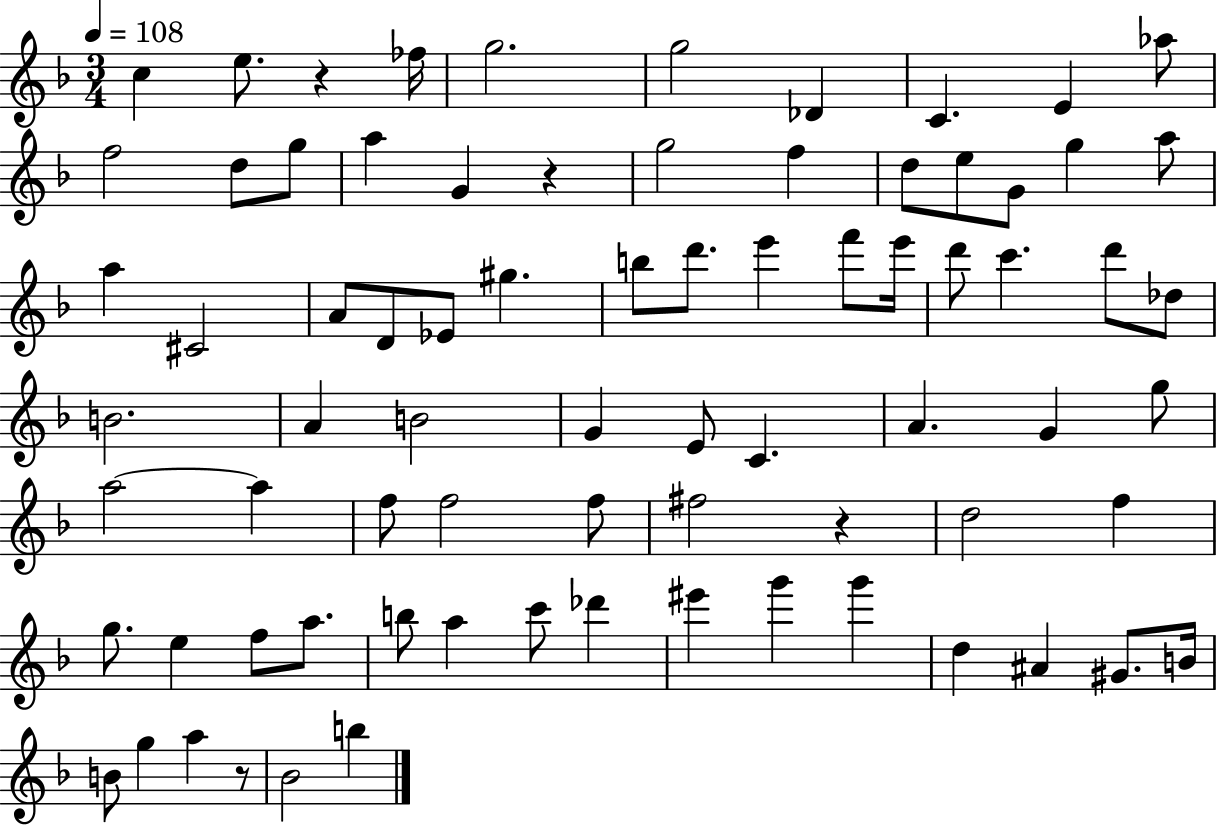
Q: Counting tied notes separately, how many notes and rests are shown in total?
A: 77